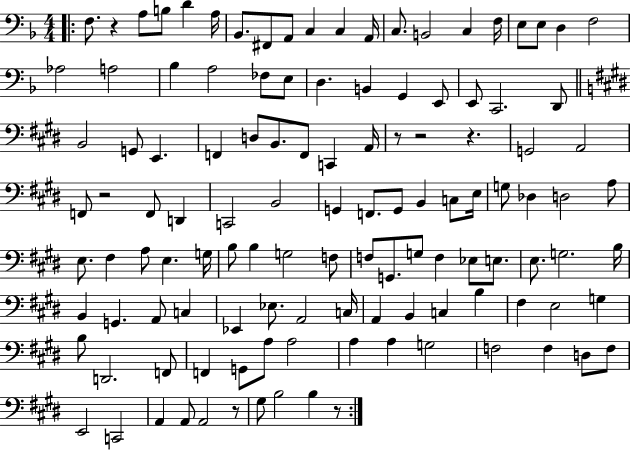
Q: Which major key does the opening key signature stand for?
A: F major